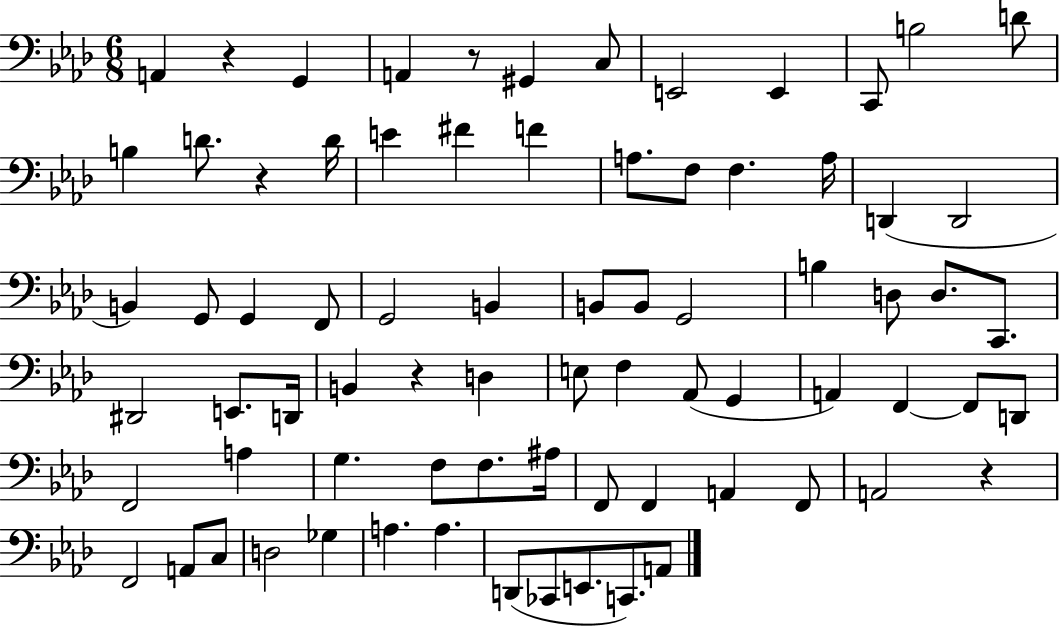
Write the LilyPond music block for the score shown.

{
  \clef bass
  \numericTimeSignature
  \time 6/8
  \key aes \major
  a,4 r4 g,4 | a,4 r8 gis,4 c8 | e,2 e,4 | c,8 b2 d'8 | \break b4 d'8. r4 d'16 | e'4 fis'4 f'4 | a8. f8 f4. a16 | d,4( d,2 | \break b,4) g,8 g,4 f,8 | g,2 b,4 | b,8 b,8 g,2 | b4 d8 d8. c,8. | \break dis,2 e,8. d,16 | b,4 r4 d4 | e8 f4 aes,8( g,4 | a,4) f,4~ f,8 d,8 | \break f,2 a4 | g4. f8 f8. ais16 | f,8 f,4 a,4 f,8 | a,2 r4 | \break f,2 a,8 c8 | d2 ges4 | a4. a4. | d,8( ces,8 e,8. c,8.) a,8 | \break \bar "|."
}